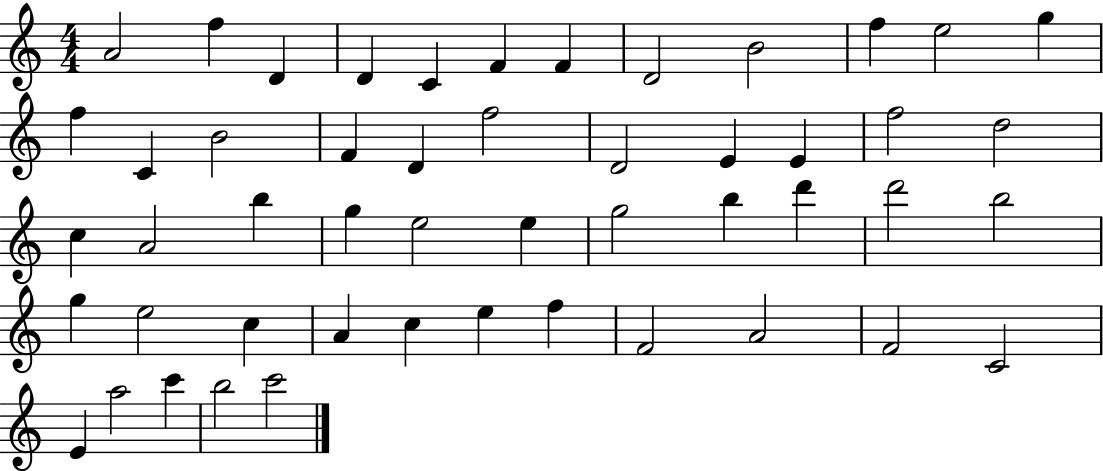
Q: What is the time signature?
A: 4/4